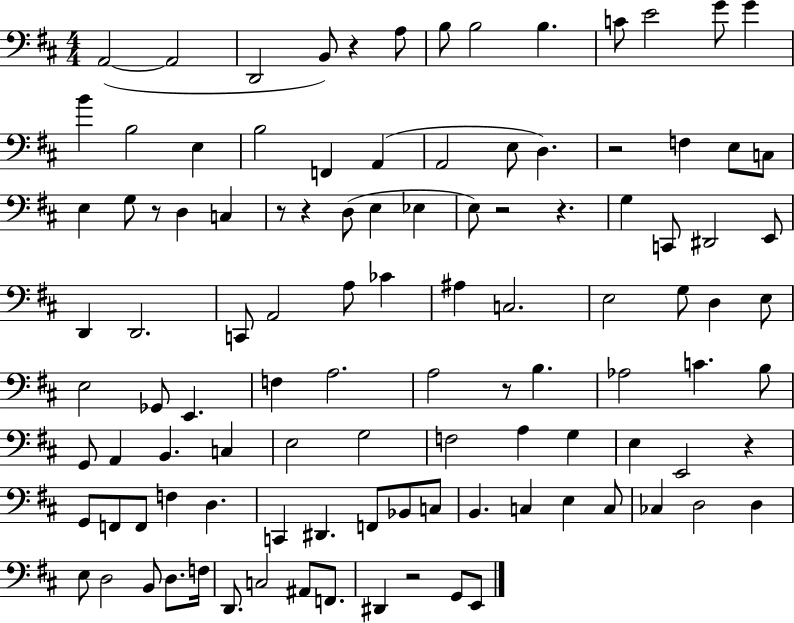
A2/h A2/h D2/h B2/e R/q A3/e B3/e B3/h B3/q. C4/e E4/h G4/e G4/q B4/q B3/h E3/q B3/h F2/q A2/q A2/h E3/e D3/q. R/h F3/q E3/e C3/e E3/q G3/e R/e D3/q C3/q R/e R/q D3/e E3/q Eb3/q E3/e R/h R/q. G3/q C2/e D#2/h E2/e D2/q D2/h. C2/e A2/h A3/e Cb4/q A#3/q C3/h. E3/h G3/e D3/q E3/e E3/h Gb2/e E2/q. F3/q A3/h. A3/h R/e B3/q. Ab3/h C4/q. B3/e G2/e A2/q B2/q. C3/q E3/h G3/h F3/h A3/q G3/q E3/q E2/h R/q G2/e F2/e F2/e F3/q D3/q. C2/q D#2/q. F2/e Bb2/e C3/e B2/q. C3/q E3/q C3/e Cb3/q D3/h D3/q E3/e D3/h B2/e D3/e. F3/s D2/e. C3/h A#2/e F2/e. D#2/q R/h G2/e E2/e